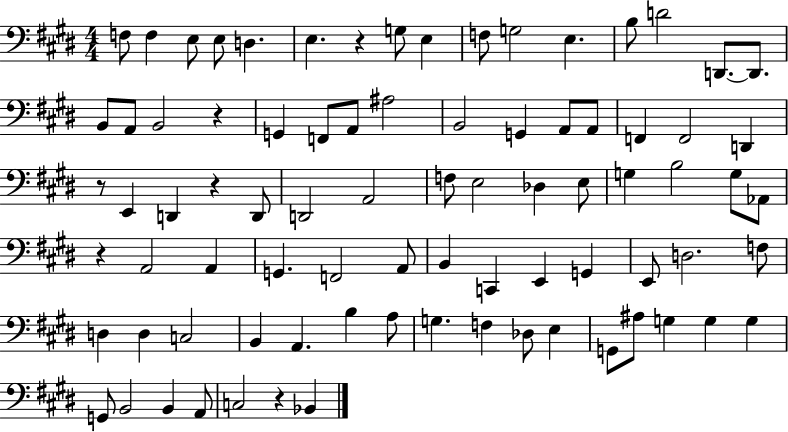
X:1
T:
M:4/4
L:1/8
K:E clef=bass
=F, =F,2 E, E, =D,3 | E,3 z2 =G, E,2 | =F, =G,4 E,3 | B, =D4 =D,,3/2- =D,,3/2 |
B,, A,, B,,4 z2 | =G,,2 =F,, A,, ^A,4 | B,,4 =G,,2 A,, A,, | =F,,2 =F,,4 =D,,2 |
z E,,2 =D,,2 z2 =D,, | =D,,4 A,,4 | =F, E,4 _D,2 E, | =G,2 B,4 =G, _A,, |
z2 A,,4 A,,2 | =G,,3 =F,,4 A,, | B,,2 =C,,2 E,,2 =G,,2 | E,, =D,6 =F, |
=D,2 =D,2 =C,4 | B,,2 A,,3 B,2 A, | =G,3 =F,2 _D, E,2 | =G,, ^A, =G,2 =G,2 =G,2 |
=G,, B,,4 B,,2 A,, | =C,4 z2 _B,,2 |]